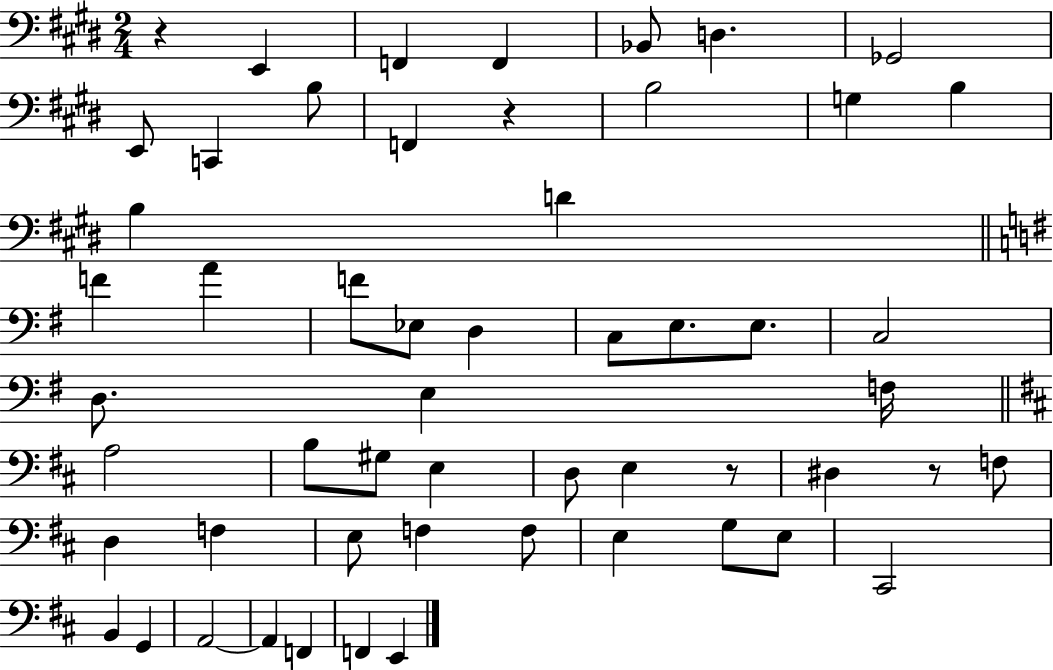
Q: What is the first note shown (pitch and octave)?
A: E2